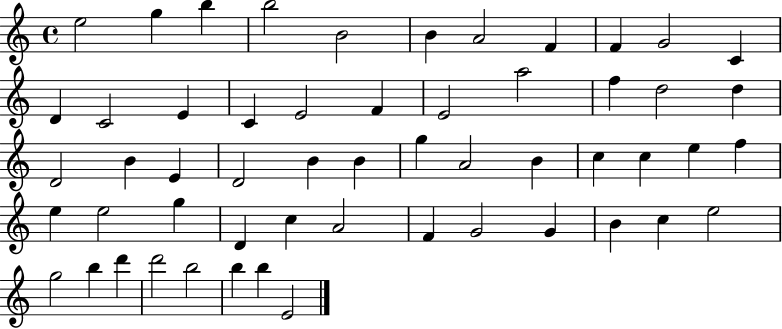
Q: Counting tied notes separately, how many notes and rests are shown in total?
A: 55